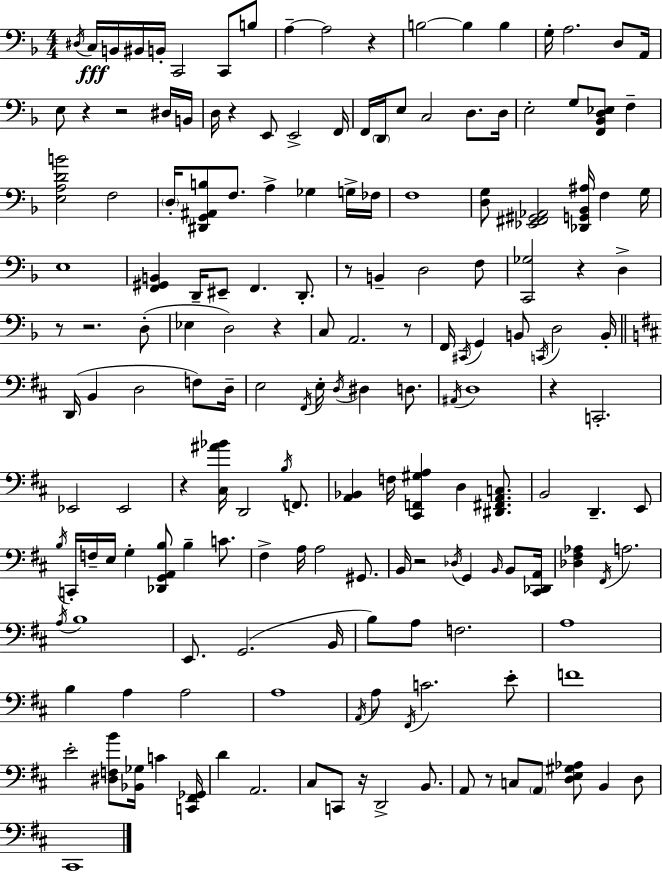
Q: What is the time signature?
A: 4/4